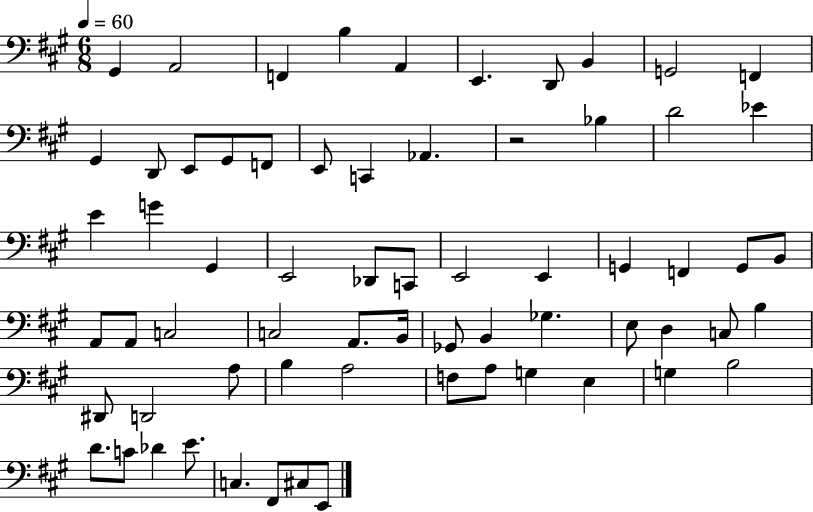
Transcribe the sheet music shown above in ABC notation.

X:1
T:
M:6/8
L:1/8
Q:1/4=60
K:A clef=bass
G,,2 A,,4 | =F,,2 B,2 A,,2 | E,,3 D,, B,,2 | =G,,4 =F,,2 |
G,,2 D,, E,, G,, =F,, | E,, =C,,2 _A,,3 | z4 _B,2 | D4 _E2 |
E2 =G2 ^G,,2 | E,,4 _D,, =C,, | E,,4 E,,2 | =G,,2 =F,,2 =G,, B,, |
A,, A,, =C,4 | =C,4 A,,3/2 B,,/2 | _G,, B,,2 _G,3 | E, D,2 =C, B,2 |
^D,, =D,,4 A, | B,2 A,4 | =F, A, =G,2 E,2 | =G,2 B,4 |
D3/2 =C _D2 E3/2 | =C,3 F,, ^C, E,, |]